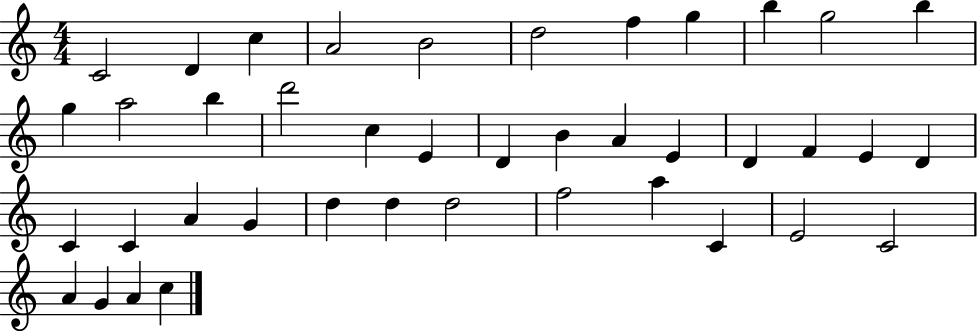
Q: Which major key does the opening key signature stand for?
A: C major